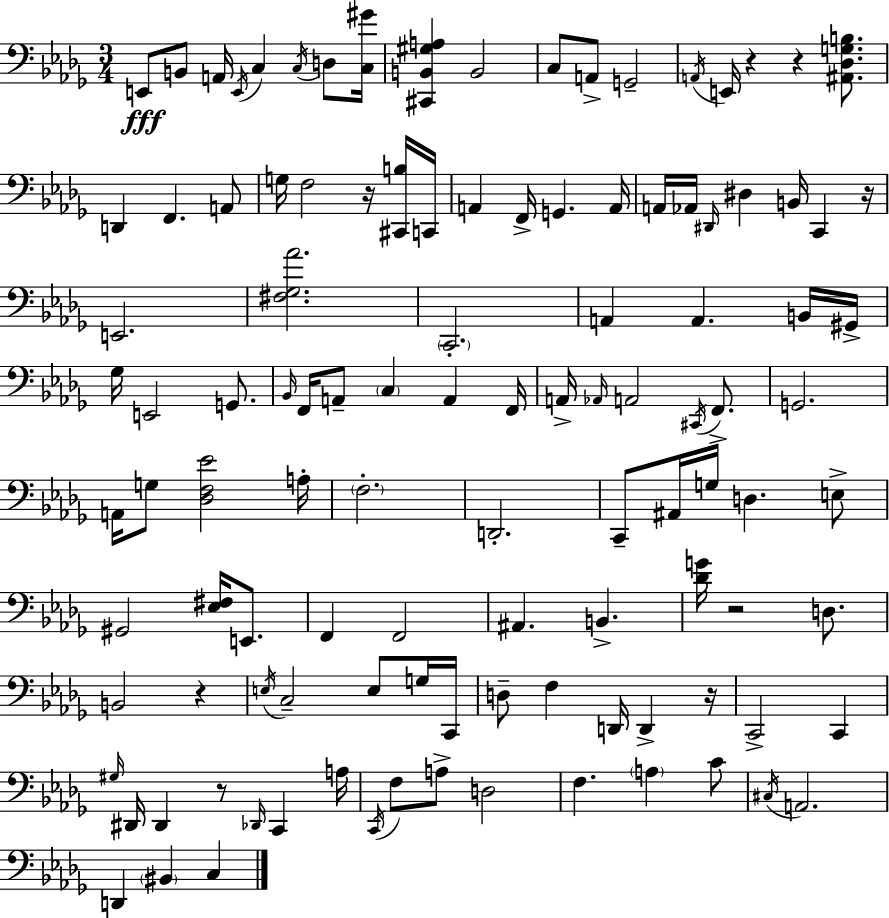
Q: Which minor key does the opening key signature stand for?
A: Bb minor